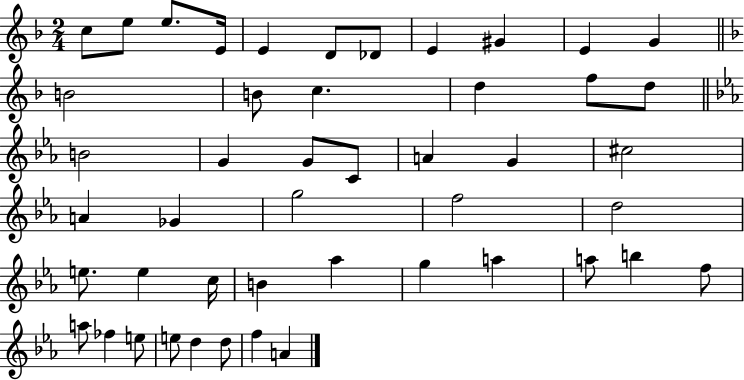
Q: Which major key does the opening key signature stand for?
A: F major